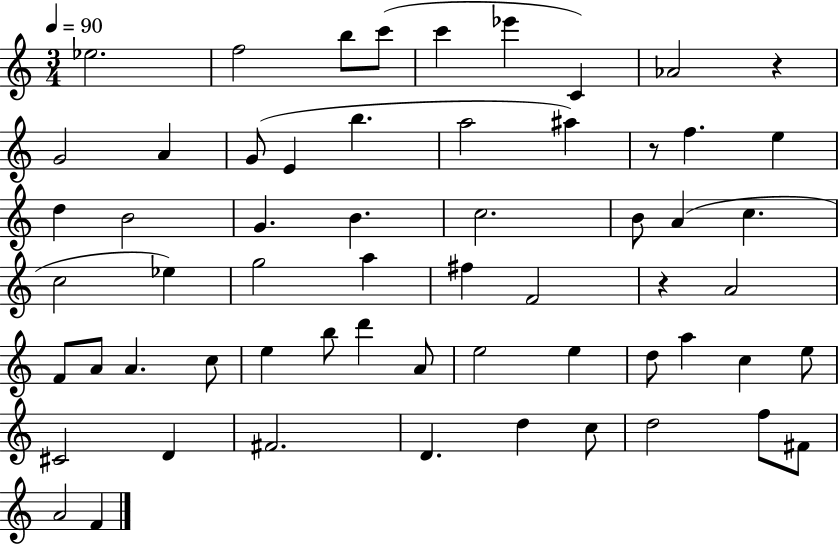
X:1
T:
M:3/4
L:1/8
Q:1/4=90
K:C
_e6 | f4 b (c' | c'2 _e'2 C2) | _A4 z2 |
G4 A2 | (G E2 b3 | a4 ^a2) | z f3 e2 |
d2 B4 | G3 B3 | c6 | B (A2 c3 |
c4 _e2) | g4 a2 | ^f2 =F4 | z2 A4 |
F A A3 c | e2 b d'2 A | e4 e2 | d a2 c2 e |
^C4 D2 | ^F6 | D3 d2 c | d4 f ^F |
A4 F2 |]